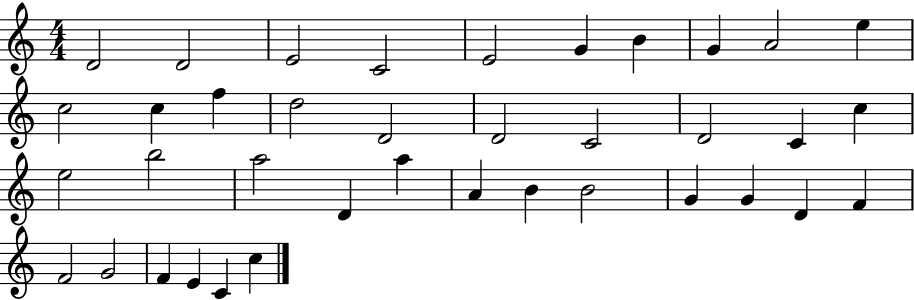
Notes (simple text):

D4/h D4/h E4/h C4/h E4/h G4/q B4/q G4/q A4/h E5/q C5/h C5/q F5/q D5/h D4/h D4/h C4/h D4/h C4/q C5/q E5/h B5/h A5/h D4/q A5/q A4/q B4/q B4/h G4/q G4/q D4/q F4/q F4/h G4/h F4/q E4/q C4/q C5/q